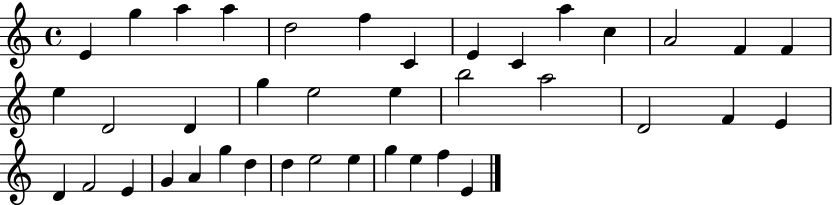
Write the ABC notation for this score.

X:1
T:
M:C
L:1/8
K:C
E2 g2 a2 a2 | d4 f2 C2 | E2 C2 a2 c2 | A4 F2 F2 |
e2 D4 D2 | g2 e4 e2 | b4 a4 | D4 F2 E2 |
D2 F4 E2 | G2 A2 g2 d2 | d2 e4 e2 | g2 e2 f2 E2 |]